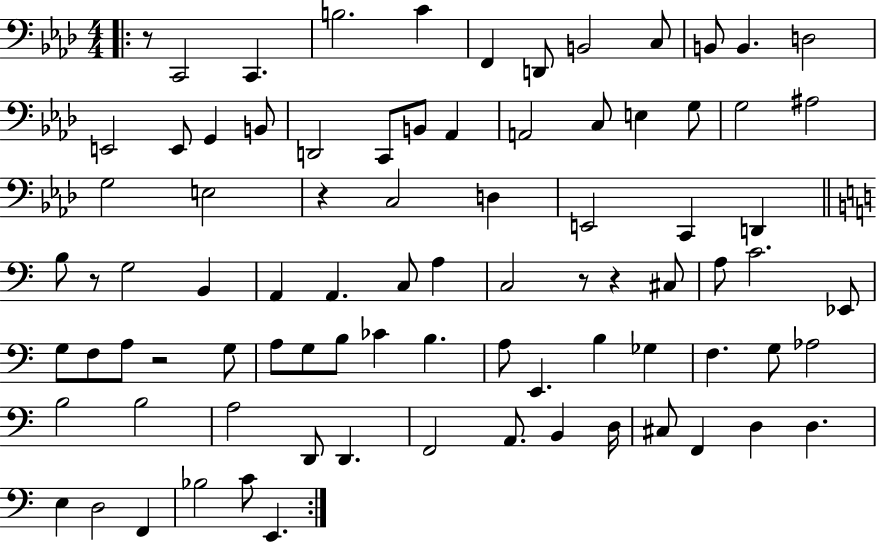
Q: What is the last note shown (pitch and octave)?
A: E2